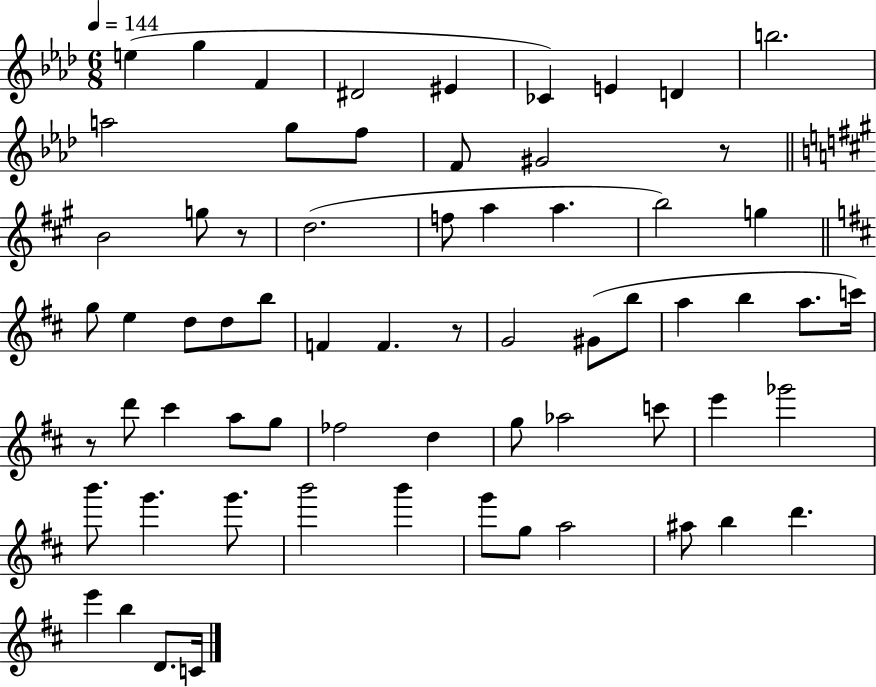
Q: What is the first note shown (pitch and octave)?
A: E5